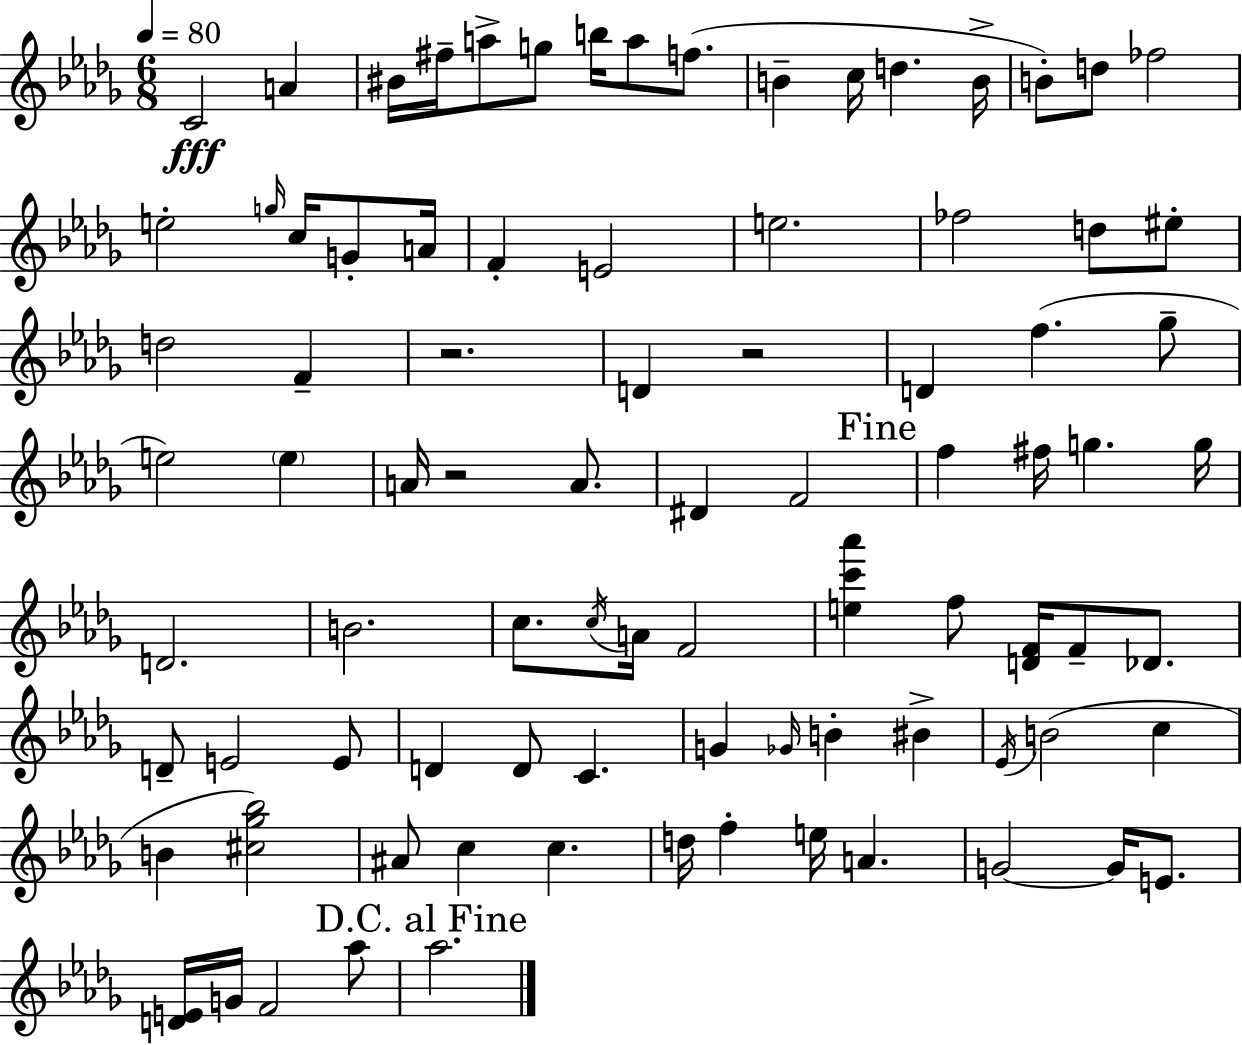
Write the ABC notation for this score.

X:1
T:
M:6/8
L:1/8
Q:1/4=80
K:Bbm
!fff!C4 =A2 | ^B/2 !tenuto!^f/2 !accent!=a =g =b/2 =a (=f3/2 | !tenuto!=B2 c/2 =d3 !accent!=B/2 | .=B) =d _f4 |
.=e4 {=g/2} c/2 .=G =A/2 | .F2 =E4 | =e6 | _f4 =d .^e |
=d4 !tenuto!F2 | z6 | =D2 z4 | =D2 (f3 !tenuto!g |
=e4) =e2 | =A/2 z4 =A3/2 | ^D2 F4 "^Fine"| f2 ^f/2 =g3 =g/2 |
=D6 | =B6 | c3/2 {/c/2} =A/2 F4 | [=ec'a']2 f [=DF]/2 !tenuto!F _D3/2 |
!tenuto!=D =E4 =E | =D2 =D C3 | =G2 {_G/2} .=B2 !accent!^B2 | {/E/2} (=B4 c2 |
=B2 [^cg_b]4) | ^A c2 c3 | =d/2 .f2 =e/2 =A3 | =G4- =G/2 =E3/2 |
[=D=E]/2 =G/2 F4 a | a6 "^D.C. al Fine"|]